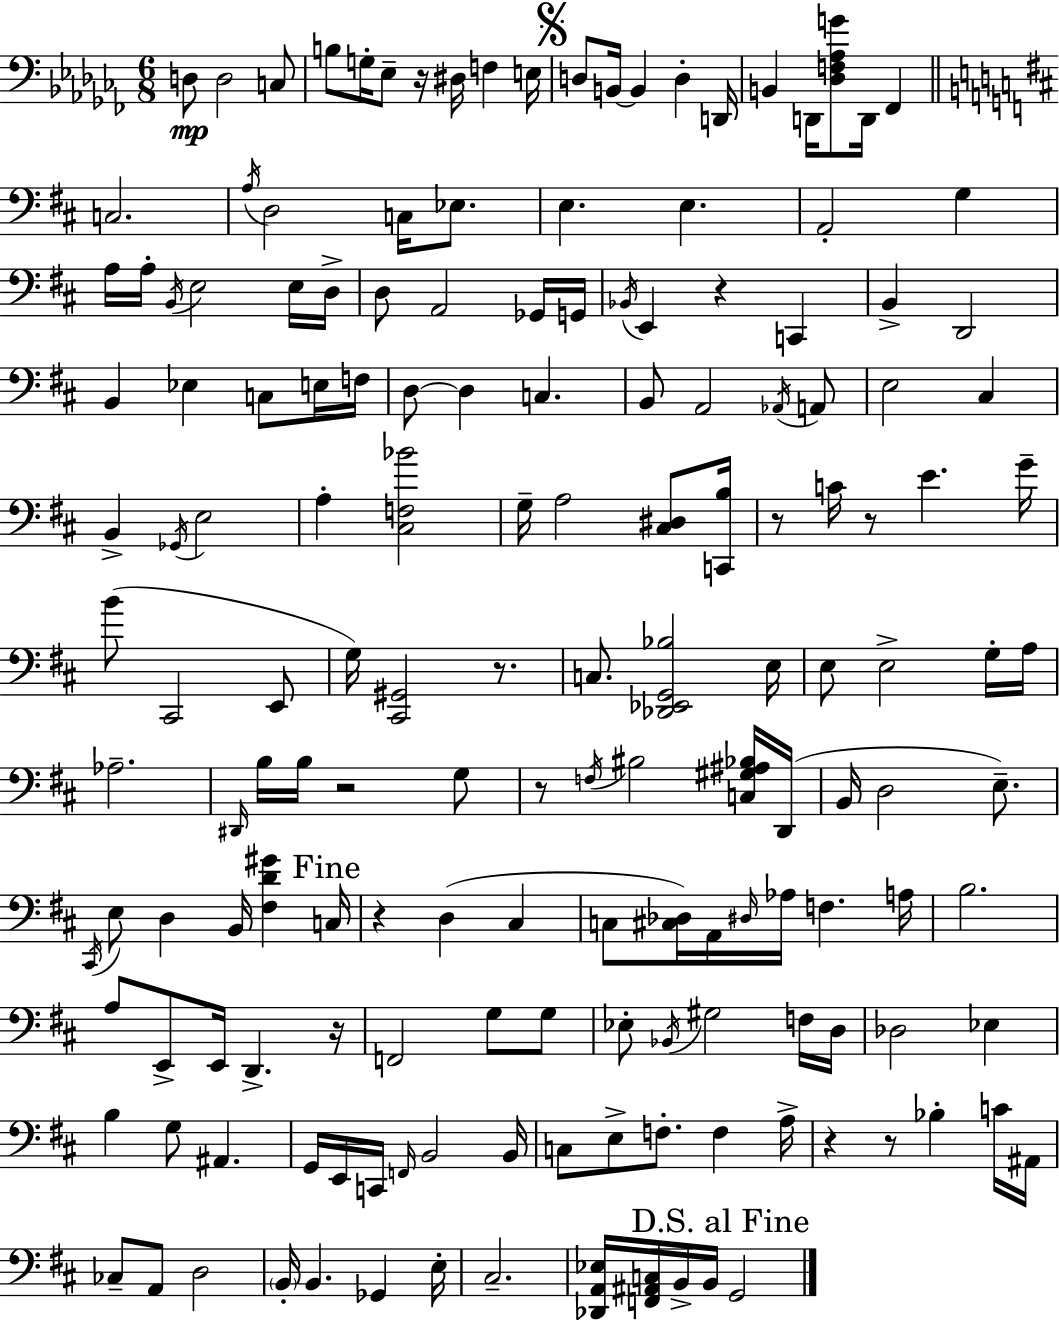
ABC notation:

X:1
T:
M:6/8
L:1/8
K:Abm clef=bass
!mp!=D, =D,4 =C, | =B, .=G,/2 !tenuto!E, z/2 ^D,/2 =F,2 =E,/2 !segno!| =D, =B,,/2- =B,,2 .=D,2 =D,,/2 | =B,,2 =D,,/2 [_D,=F,A,=G] =D,,/2 _F,,2 ||
K:D clef=bass
=C,6 | {/A,/2} D,4 =C,/2 _E,3/2 | E,3 E,3 | .A,,4 G,2 |
A,/2 .A,/2 {/B,,/2} E,4 E,/2 !accent!D,/2 | D, A,,4 _G,,/2 =G,,/2 | {/_B,,/2} E,,2 z2 =C,,2 | !accent!B,,2 D,,4 |
B,,2 _E,2 =C, =E,/2 =F,/2 | D,- D,2 =C,3 | B,, A,,4 {/_A,,/2} =A,, | E,4 C,2 |
!accent!B,,2 {/_G,,/2} E,4 | .A,2 [C,=F,_B]4 | !tenuto!G,/2 A,4 [C,^D,] [=C,,B,]/2 | z =C/2 z E3 !tenuto!G/2 |
(B C,,4 E,, | G,/2) [C,,^G,,]4 z3/2 | =C,3/2 [_D,,_E,,G,,_B,]4 =E,/2 | E, !accent!E,4 .G,/2 A,/2 |
!tenuto!_A,6 | {^D,,/2} B,/2 B,/2 z4 G, | z {/=F,/2} ^B,4 [=C,^G,^A,_B,]/2 (D,,/2 | B,,/2 D,4 !tenuto!E,3/2) |
{/C,,/2} E, D,2 B,,/2 [F,D^G]2 =C,/2 "^Fine"| z2 (D,2 C,2 | =C, [^C,_D,]/2) A,,/2 {^D,/2} _A,/2 =F,3 =A,/2 | B,6 |
A, !accent!E,, E,,/2 !accent!D,,3 z/2 | =F,,4 G, G, | ._E, {/_B,,/2} ^G,4 =F,/2 D,/2 | _D,4 _E,2 |
B,2 G, ^A,,3 | G,,/2 E,,/2 =C,,/2 {=F,,/2} B,,4 B,,/2 | =C, !accent!E, .=F,3/2 =F,2 !accent!A,/2 | z2 z ._B,2 =C/2 ^A,,/2 |
!tenuto!_C, A,, D,4 | .B,,/2 B,,3 _G,,2 .E,/2 | !tenuto!C,6 | [_D,,A,,_E,]/2 [=F,,^A,,=C,]/2 !accent!B,,/2 B,,/2 G,,4 "^D.S. al Fine"|]